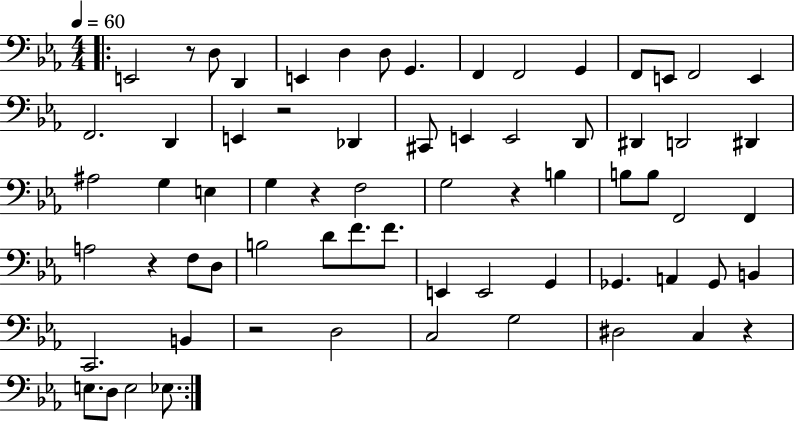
E2/h R/e D3/e D2/q E2/q D3/q D3/e G2/q. F2/q F2/h G2/q F2/e E2/e F2/h E2/q F2/h. D2/q E2/q R/h Db2/q C#2/e E2/q E2/h D2/e D#2/q D2/h D#2/q A#3/h G3/q E3/q G3/q R/q F3/h G3/h R/q B3/q B3/e B3/e F2/h F2/q A3/h R/q F3/e D3/e B3/h D4/e F4/e. F4/e. E2/q E2/h G2/q Gb2/q. A2/q Gb2/e B2/q C2/h. B2/q R/h D3/h C3/h G3/h D#3/h C3/q R/q E3/e. D3/e E3/h Eb3/e.